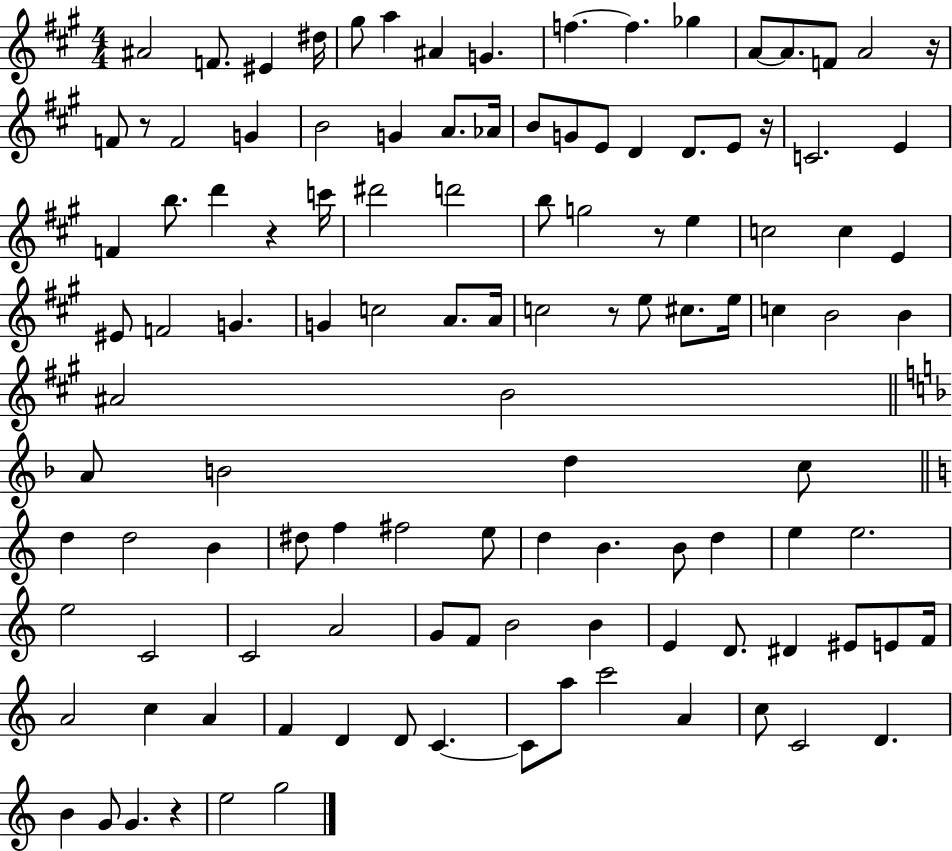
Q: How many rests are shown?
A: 7